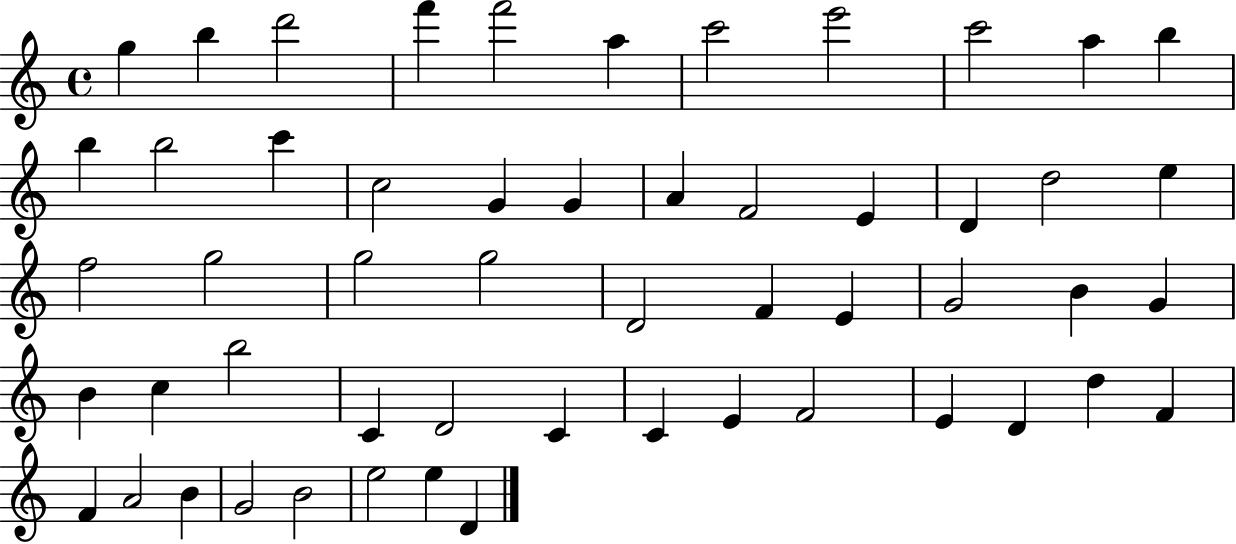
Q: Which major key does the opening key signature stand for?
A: C major